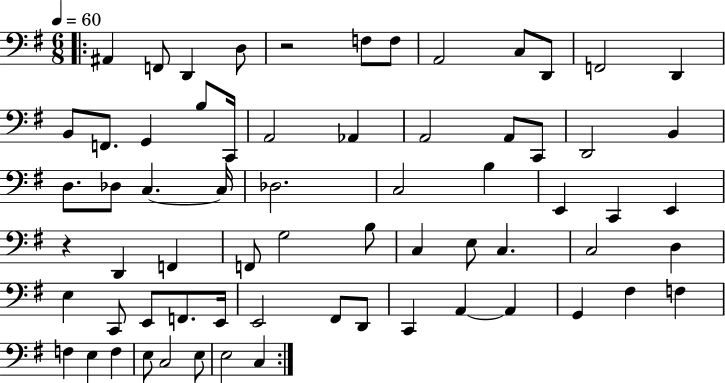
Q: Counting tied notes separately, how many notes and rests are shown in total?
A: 67